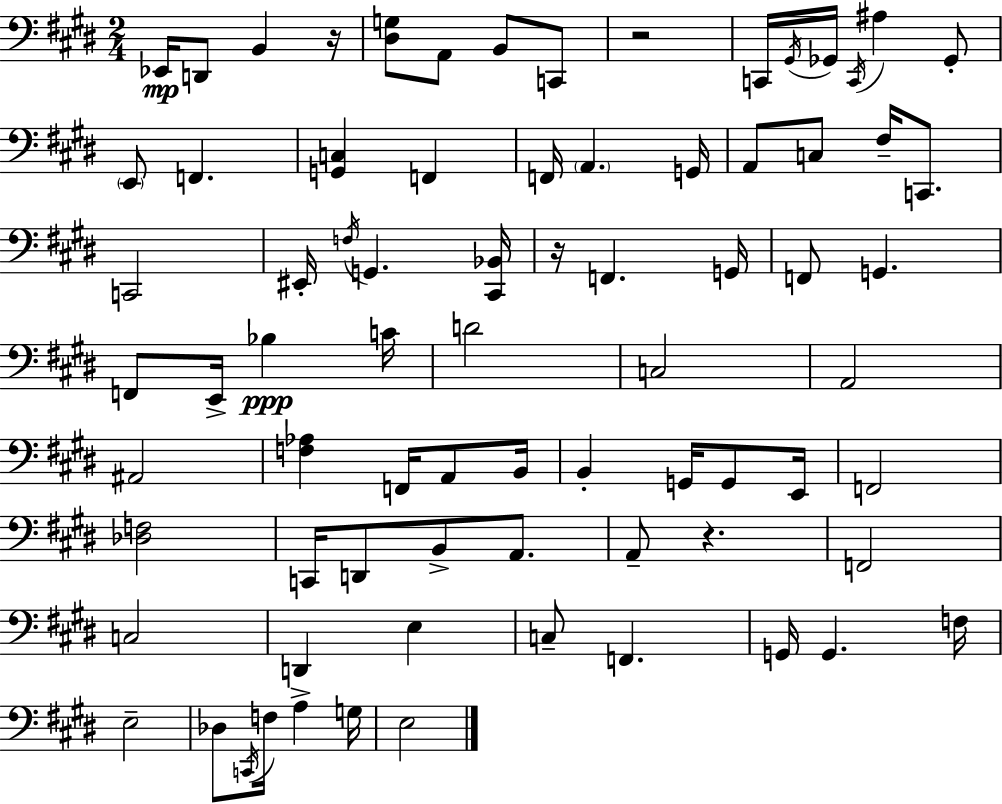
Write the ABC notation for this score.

X:1
T:
M:2/4
L:1/8
K:E clef=bass
!mp!_E,,/2 =D,, B,,2 z/2 | [D,=G,] A,, B,, =C,, | z4 | =C,,/2 {/G,,/2} _G,,/2 {/=C,,/2} ^A,2 ._G,, |
E,, =F,,3 | [=G,,=C,]2 =F,,2 | =F,,/2 A,,3 =G,,/2 | A,, =C, !tenuto!F,/2 =C,,3/2 |
=C,,4 | .^E,,/2 {/=F,/2} =G,,3 [C,,_B,,]/2 | z/2 =F,,3 =G,,/2 | =F,, =G,,3 |
=F,, !accent!E,,/2 !ppp!_B,2 =C/2 | =D4 | =C,4 | A,,4 |
^A,,4 | [=F,_A,]2 =F,,/2 =A,, B,,/2 | .B,,2 =G,,/2 =G,, E,,/2 | =F,,4 |
[_D,=F,]4 | =C,,/2 =D,, !accent!B,, A,,3/2 | !tenuto!A,, z3 | =F,,4 |
=C,4 | =D,,2 E,2 | !tenuto!=C, =F,,3 | =G,,/2 =G,,3 =F,/2 |
!tenuto!E,4 | _D, {/=C,,/2} =F,/2 !accent!A,2 =G,/2 | E,4 |]